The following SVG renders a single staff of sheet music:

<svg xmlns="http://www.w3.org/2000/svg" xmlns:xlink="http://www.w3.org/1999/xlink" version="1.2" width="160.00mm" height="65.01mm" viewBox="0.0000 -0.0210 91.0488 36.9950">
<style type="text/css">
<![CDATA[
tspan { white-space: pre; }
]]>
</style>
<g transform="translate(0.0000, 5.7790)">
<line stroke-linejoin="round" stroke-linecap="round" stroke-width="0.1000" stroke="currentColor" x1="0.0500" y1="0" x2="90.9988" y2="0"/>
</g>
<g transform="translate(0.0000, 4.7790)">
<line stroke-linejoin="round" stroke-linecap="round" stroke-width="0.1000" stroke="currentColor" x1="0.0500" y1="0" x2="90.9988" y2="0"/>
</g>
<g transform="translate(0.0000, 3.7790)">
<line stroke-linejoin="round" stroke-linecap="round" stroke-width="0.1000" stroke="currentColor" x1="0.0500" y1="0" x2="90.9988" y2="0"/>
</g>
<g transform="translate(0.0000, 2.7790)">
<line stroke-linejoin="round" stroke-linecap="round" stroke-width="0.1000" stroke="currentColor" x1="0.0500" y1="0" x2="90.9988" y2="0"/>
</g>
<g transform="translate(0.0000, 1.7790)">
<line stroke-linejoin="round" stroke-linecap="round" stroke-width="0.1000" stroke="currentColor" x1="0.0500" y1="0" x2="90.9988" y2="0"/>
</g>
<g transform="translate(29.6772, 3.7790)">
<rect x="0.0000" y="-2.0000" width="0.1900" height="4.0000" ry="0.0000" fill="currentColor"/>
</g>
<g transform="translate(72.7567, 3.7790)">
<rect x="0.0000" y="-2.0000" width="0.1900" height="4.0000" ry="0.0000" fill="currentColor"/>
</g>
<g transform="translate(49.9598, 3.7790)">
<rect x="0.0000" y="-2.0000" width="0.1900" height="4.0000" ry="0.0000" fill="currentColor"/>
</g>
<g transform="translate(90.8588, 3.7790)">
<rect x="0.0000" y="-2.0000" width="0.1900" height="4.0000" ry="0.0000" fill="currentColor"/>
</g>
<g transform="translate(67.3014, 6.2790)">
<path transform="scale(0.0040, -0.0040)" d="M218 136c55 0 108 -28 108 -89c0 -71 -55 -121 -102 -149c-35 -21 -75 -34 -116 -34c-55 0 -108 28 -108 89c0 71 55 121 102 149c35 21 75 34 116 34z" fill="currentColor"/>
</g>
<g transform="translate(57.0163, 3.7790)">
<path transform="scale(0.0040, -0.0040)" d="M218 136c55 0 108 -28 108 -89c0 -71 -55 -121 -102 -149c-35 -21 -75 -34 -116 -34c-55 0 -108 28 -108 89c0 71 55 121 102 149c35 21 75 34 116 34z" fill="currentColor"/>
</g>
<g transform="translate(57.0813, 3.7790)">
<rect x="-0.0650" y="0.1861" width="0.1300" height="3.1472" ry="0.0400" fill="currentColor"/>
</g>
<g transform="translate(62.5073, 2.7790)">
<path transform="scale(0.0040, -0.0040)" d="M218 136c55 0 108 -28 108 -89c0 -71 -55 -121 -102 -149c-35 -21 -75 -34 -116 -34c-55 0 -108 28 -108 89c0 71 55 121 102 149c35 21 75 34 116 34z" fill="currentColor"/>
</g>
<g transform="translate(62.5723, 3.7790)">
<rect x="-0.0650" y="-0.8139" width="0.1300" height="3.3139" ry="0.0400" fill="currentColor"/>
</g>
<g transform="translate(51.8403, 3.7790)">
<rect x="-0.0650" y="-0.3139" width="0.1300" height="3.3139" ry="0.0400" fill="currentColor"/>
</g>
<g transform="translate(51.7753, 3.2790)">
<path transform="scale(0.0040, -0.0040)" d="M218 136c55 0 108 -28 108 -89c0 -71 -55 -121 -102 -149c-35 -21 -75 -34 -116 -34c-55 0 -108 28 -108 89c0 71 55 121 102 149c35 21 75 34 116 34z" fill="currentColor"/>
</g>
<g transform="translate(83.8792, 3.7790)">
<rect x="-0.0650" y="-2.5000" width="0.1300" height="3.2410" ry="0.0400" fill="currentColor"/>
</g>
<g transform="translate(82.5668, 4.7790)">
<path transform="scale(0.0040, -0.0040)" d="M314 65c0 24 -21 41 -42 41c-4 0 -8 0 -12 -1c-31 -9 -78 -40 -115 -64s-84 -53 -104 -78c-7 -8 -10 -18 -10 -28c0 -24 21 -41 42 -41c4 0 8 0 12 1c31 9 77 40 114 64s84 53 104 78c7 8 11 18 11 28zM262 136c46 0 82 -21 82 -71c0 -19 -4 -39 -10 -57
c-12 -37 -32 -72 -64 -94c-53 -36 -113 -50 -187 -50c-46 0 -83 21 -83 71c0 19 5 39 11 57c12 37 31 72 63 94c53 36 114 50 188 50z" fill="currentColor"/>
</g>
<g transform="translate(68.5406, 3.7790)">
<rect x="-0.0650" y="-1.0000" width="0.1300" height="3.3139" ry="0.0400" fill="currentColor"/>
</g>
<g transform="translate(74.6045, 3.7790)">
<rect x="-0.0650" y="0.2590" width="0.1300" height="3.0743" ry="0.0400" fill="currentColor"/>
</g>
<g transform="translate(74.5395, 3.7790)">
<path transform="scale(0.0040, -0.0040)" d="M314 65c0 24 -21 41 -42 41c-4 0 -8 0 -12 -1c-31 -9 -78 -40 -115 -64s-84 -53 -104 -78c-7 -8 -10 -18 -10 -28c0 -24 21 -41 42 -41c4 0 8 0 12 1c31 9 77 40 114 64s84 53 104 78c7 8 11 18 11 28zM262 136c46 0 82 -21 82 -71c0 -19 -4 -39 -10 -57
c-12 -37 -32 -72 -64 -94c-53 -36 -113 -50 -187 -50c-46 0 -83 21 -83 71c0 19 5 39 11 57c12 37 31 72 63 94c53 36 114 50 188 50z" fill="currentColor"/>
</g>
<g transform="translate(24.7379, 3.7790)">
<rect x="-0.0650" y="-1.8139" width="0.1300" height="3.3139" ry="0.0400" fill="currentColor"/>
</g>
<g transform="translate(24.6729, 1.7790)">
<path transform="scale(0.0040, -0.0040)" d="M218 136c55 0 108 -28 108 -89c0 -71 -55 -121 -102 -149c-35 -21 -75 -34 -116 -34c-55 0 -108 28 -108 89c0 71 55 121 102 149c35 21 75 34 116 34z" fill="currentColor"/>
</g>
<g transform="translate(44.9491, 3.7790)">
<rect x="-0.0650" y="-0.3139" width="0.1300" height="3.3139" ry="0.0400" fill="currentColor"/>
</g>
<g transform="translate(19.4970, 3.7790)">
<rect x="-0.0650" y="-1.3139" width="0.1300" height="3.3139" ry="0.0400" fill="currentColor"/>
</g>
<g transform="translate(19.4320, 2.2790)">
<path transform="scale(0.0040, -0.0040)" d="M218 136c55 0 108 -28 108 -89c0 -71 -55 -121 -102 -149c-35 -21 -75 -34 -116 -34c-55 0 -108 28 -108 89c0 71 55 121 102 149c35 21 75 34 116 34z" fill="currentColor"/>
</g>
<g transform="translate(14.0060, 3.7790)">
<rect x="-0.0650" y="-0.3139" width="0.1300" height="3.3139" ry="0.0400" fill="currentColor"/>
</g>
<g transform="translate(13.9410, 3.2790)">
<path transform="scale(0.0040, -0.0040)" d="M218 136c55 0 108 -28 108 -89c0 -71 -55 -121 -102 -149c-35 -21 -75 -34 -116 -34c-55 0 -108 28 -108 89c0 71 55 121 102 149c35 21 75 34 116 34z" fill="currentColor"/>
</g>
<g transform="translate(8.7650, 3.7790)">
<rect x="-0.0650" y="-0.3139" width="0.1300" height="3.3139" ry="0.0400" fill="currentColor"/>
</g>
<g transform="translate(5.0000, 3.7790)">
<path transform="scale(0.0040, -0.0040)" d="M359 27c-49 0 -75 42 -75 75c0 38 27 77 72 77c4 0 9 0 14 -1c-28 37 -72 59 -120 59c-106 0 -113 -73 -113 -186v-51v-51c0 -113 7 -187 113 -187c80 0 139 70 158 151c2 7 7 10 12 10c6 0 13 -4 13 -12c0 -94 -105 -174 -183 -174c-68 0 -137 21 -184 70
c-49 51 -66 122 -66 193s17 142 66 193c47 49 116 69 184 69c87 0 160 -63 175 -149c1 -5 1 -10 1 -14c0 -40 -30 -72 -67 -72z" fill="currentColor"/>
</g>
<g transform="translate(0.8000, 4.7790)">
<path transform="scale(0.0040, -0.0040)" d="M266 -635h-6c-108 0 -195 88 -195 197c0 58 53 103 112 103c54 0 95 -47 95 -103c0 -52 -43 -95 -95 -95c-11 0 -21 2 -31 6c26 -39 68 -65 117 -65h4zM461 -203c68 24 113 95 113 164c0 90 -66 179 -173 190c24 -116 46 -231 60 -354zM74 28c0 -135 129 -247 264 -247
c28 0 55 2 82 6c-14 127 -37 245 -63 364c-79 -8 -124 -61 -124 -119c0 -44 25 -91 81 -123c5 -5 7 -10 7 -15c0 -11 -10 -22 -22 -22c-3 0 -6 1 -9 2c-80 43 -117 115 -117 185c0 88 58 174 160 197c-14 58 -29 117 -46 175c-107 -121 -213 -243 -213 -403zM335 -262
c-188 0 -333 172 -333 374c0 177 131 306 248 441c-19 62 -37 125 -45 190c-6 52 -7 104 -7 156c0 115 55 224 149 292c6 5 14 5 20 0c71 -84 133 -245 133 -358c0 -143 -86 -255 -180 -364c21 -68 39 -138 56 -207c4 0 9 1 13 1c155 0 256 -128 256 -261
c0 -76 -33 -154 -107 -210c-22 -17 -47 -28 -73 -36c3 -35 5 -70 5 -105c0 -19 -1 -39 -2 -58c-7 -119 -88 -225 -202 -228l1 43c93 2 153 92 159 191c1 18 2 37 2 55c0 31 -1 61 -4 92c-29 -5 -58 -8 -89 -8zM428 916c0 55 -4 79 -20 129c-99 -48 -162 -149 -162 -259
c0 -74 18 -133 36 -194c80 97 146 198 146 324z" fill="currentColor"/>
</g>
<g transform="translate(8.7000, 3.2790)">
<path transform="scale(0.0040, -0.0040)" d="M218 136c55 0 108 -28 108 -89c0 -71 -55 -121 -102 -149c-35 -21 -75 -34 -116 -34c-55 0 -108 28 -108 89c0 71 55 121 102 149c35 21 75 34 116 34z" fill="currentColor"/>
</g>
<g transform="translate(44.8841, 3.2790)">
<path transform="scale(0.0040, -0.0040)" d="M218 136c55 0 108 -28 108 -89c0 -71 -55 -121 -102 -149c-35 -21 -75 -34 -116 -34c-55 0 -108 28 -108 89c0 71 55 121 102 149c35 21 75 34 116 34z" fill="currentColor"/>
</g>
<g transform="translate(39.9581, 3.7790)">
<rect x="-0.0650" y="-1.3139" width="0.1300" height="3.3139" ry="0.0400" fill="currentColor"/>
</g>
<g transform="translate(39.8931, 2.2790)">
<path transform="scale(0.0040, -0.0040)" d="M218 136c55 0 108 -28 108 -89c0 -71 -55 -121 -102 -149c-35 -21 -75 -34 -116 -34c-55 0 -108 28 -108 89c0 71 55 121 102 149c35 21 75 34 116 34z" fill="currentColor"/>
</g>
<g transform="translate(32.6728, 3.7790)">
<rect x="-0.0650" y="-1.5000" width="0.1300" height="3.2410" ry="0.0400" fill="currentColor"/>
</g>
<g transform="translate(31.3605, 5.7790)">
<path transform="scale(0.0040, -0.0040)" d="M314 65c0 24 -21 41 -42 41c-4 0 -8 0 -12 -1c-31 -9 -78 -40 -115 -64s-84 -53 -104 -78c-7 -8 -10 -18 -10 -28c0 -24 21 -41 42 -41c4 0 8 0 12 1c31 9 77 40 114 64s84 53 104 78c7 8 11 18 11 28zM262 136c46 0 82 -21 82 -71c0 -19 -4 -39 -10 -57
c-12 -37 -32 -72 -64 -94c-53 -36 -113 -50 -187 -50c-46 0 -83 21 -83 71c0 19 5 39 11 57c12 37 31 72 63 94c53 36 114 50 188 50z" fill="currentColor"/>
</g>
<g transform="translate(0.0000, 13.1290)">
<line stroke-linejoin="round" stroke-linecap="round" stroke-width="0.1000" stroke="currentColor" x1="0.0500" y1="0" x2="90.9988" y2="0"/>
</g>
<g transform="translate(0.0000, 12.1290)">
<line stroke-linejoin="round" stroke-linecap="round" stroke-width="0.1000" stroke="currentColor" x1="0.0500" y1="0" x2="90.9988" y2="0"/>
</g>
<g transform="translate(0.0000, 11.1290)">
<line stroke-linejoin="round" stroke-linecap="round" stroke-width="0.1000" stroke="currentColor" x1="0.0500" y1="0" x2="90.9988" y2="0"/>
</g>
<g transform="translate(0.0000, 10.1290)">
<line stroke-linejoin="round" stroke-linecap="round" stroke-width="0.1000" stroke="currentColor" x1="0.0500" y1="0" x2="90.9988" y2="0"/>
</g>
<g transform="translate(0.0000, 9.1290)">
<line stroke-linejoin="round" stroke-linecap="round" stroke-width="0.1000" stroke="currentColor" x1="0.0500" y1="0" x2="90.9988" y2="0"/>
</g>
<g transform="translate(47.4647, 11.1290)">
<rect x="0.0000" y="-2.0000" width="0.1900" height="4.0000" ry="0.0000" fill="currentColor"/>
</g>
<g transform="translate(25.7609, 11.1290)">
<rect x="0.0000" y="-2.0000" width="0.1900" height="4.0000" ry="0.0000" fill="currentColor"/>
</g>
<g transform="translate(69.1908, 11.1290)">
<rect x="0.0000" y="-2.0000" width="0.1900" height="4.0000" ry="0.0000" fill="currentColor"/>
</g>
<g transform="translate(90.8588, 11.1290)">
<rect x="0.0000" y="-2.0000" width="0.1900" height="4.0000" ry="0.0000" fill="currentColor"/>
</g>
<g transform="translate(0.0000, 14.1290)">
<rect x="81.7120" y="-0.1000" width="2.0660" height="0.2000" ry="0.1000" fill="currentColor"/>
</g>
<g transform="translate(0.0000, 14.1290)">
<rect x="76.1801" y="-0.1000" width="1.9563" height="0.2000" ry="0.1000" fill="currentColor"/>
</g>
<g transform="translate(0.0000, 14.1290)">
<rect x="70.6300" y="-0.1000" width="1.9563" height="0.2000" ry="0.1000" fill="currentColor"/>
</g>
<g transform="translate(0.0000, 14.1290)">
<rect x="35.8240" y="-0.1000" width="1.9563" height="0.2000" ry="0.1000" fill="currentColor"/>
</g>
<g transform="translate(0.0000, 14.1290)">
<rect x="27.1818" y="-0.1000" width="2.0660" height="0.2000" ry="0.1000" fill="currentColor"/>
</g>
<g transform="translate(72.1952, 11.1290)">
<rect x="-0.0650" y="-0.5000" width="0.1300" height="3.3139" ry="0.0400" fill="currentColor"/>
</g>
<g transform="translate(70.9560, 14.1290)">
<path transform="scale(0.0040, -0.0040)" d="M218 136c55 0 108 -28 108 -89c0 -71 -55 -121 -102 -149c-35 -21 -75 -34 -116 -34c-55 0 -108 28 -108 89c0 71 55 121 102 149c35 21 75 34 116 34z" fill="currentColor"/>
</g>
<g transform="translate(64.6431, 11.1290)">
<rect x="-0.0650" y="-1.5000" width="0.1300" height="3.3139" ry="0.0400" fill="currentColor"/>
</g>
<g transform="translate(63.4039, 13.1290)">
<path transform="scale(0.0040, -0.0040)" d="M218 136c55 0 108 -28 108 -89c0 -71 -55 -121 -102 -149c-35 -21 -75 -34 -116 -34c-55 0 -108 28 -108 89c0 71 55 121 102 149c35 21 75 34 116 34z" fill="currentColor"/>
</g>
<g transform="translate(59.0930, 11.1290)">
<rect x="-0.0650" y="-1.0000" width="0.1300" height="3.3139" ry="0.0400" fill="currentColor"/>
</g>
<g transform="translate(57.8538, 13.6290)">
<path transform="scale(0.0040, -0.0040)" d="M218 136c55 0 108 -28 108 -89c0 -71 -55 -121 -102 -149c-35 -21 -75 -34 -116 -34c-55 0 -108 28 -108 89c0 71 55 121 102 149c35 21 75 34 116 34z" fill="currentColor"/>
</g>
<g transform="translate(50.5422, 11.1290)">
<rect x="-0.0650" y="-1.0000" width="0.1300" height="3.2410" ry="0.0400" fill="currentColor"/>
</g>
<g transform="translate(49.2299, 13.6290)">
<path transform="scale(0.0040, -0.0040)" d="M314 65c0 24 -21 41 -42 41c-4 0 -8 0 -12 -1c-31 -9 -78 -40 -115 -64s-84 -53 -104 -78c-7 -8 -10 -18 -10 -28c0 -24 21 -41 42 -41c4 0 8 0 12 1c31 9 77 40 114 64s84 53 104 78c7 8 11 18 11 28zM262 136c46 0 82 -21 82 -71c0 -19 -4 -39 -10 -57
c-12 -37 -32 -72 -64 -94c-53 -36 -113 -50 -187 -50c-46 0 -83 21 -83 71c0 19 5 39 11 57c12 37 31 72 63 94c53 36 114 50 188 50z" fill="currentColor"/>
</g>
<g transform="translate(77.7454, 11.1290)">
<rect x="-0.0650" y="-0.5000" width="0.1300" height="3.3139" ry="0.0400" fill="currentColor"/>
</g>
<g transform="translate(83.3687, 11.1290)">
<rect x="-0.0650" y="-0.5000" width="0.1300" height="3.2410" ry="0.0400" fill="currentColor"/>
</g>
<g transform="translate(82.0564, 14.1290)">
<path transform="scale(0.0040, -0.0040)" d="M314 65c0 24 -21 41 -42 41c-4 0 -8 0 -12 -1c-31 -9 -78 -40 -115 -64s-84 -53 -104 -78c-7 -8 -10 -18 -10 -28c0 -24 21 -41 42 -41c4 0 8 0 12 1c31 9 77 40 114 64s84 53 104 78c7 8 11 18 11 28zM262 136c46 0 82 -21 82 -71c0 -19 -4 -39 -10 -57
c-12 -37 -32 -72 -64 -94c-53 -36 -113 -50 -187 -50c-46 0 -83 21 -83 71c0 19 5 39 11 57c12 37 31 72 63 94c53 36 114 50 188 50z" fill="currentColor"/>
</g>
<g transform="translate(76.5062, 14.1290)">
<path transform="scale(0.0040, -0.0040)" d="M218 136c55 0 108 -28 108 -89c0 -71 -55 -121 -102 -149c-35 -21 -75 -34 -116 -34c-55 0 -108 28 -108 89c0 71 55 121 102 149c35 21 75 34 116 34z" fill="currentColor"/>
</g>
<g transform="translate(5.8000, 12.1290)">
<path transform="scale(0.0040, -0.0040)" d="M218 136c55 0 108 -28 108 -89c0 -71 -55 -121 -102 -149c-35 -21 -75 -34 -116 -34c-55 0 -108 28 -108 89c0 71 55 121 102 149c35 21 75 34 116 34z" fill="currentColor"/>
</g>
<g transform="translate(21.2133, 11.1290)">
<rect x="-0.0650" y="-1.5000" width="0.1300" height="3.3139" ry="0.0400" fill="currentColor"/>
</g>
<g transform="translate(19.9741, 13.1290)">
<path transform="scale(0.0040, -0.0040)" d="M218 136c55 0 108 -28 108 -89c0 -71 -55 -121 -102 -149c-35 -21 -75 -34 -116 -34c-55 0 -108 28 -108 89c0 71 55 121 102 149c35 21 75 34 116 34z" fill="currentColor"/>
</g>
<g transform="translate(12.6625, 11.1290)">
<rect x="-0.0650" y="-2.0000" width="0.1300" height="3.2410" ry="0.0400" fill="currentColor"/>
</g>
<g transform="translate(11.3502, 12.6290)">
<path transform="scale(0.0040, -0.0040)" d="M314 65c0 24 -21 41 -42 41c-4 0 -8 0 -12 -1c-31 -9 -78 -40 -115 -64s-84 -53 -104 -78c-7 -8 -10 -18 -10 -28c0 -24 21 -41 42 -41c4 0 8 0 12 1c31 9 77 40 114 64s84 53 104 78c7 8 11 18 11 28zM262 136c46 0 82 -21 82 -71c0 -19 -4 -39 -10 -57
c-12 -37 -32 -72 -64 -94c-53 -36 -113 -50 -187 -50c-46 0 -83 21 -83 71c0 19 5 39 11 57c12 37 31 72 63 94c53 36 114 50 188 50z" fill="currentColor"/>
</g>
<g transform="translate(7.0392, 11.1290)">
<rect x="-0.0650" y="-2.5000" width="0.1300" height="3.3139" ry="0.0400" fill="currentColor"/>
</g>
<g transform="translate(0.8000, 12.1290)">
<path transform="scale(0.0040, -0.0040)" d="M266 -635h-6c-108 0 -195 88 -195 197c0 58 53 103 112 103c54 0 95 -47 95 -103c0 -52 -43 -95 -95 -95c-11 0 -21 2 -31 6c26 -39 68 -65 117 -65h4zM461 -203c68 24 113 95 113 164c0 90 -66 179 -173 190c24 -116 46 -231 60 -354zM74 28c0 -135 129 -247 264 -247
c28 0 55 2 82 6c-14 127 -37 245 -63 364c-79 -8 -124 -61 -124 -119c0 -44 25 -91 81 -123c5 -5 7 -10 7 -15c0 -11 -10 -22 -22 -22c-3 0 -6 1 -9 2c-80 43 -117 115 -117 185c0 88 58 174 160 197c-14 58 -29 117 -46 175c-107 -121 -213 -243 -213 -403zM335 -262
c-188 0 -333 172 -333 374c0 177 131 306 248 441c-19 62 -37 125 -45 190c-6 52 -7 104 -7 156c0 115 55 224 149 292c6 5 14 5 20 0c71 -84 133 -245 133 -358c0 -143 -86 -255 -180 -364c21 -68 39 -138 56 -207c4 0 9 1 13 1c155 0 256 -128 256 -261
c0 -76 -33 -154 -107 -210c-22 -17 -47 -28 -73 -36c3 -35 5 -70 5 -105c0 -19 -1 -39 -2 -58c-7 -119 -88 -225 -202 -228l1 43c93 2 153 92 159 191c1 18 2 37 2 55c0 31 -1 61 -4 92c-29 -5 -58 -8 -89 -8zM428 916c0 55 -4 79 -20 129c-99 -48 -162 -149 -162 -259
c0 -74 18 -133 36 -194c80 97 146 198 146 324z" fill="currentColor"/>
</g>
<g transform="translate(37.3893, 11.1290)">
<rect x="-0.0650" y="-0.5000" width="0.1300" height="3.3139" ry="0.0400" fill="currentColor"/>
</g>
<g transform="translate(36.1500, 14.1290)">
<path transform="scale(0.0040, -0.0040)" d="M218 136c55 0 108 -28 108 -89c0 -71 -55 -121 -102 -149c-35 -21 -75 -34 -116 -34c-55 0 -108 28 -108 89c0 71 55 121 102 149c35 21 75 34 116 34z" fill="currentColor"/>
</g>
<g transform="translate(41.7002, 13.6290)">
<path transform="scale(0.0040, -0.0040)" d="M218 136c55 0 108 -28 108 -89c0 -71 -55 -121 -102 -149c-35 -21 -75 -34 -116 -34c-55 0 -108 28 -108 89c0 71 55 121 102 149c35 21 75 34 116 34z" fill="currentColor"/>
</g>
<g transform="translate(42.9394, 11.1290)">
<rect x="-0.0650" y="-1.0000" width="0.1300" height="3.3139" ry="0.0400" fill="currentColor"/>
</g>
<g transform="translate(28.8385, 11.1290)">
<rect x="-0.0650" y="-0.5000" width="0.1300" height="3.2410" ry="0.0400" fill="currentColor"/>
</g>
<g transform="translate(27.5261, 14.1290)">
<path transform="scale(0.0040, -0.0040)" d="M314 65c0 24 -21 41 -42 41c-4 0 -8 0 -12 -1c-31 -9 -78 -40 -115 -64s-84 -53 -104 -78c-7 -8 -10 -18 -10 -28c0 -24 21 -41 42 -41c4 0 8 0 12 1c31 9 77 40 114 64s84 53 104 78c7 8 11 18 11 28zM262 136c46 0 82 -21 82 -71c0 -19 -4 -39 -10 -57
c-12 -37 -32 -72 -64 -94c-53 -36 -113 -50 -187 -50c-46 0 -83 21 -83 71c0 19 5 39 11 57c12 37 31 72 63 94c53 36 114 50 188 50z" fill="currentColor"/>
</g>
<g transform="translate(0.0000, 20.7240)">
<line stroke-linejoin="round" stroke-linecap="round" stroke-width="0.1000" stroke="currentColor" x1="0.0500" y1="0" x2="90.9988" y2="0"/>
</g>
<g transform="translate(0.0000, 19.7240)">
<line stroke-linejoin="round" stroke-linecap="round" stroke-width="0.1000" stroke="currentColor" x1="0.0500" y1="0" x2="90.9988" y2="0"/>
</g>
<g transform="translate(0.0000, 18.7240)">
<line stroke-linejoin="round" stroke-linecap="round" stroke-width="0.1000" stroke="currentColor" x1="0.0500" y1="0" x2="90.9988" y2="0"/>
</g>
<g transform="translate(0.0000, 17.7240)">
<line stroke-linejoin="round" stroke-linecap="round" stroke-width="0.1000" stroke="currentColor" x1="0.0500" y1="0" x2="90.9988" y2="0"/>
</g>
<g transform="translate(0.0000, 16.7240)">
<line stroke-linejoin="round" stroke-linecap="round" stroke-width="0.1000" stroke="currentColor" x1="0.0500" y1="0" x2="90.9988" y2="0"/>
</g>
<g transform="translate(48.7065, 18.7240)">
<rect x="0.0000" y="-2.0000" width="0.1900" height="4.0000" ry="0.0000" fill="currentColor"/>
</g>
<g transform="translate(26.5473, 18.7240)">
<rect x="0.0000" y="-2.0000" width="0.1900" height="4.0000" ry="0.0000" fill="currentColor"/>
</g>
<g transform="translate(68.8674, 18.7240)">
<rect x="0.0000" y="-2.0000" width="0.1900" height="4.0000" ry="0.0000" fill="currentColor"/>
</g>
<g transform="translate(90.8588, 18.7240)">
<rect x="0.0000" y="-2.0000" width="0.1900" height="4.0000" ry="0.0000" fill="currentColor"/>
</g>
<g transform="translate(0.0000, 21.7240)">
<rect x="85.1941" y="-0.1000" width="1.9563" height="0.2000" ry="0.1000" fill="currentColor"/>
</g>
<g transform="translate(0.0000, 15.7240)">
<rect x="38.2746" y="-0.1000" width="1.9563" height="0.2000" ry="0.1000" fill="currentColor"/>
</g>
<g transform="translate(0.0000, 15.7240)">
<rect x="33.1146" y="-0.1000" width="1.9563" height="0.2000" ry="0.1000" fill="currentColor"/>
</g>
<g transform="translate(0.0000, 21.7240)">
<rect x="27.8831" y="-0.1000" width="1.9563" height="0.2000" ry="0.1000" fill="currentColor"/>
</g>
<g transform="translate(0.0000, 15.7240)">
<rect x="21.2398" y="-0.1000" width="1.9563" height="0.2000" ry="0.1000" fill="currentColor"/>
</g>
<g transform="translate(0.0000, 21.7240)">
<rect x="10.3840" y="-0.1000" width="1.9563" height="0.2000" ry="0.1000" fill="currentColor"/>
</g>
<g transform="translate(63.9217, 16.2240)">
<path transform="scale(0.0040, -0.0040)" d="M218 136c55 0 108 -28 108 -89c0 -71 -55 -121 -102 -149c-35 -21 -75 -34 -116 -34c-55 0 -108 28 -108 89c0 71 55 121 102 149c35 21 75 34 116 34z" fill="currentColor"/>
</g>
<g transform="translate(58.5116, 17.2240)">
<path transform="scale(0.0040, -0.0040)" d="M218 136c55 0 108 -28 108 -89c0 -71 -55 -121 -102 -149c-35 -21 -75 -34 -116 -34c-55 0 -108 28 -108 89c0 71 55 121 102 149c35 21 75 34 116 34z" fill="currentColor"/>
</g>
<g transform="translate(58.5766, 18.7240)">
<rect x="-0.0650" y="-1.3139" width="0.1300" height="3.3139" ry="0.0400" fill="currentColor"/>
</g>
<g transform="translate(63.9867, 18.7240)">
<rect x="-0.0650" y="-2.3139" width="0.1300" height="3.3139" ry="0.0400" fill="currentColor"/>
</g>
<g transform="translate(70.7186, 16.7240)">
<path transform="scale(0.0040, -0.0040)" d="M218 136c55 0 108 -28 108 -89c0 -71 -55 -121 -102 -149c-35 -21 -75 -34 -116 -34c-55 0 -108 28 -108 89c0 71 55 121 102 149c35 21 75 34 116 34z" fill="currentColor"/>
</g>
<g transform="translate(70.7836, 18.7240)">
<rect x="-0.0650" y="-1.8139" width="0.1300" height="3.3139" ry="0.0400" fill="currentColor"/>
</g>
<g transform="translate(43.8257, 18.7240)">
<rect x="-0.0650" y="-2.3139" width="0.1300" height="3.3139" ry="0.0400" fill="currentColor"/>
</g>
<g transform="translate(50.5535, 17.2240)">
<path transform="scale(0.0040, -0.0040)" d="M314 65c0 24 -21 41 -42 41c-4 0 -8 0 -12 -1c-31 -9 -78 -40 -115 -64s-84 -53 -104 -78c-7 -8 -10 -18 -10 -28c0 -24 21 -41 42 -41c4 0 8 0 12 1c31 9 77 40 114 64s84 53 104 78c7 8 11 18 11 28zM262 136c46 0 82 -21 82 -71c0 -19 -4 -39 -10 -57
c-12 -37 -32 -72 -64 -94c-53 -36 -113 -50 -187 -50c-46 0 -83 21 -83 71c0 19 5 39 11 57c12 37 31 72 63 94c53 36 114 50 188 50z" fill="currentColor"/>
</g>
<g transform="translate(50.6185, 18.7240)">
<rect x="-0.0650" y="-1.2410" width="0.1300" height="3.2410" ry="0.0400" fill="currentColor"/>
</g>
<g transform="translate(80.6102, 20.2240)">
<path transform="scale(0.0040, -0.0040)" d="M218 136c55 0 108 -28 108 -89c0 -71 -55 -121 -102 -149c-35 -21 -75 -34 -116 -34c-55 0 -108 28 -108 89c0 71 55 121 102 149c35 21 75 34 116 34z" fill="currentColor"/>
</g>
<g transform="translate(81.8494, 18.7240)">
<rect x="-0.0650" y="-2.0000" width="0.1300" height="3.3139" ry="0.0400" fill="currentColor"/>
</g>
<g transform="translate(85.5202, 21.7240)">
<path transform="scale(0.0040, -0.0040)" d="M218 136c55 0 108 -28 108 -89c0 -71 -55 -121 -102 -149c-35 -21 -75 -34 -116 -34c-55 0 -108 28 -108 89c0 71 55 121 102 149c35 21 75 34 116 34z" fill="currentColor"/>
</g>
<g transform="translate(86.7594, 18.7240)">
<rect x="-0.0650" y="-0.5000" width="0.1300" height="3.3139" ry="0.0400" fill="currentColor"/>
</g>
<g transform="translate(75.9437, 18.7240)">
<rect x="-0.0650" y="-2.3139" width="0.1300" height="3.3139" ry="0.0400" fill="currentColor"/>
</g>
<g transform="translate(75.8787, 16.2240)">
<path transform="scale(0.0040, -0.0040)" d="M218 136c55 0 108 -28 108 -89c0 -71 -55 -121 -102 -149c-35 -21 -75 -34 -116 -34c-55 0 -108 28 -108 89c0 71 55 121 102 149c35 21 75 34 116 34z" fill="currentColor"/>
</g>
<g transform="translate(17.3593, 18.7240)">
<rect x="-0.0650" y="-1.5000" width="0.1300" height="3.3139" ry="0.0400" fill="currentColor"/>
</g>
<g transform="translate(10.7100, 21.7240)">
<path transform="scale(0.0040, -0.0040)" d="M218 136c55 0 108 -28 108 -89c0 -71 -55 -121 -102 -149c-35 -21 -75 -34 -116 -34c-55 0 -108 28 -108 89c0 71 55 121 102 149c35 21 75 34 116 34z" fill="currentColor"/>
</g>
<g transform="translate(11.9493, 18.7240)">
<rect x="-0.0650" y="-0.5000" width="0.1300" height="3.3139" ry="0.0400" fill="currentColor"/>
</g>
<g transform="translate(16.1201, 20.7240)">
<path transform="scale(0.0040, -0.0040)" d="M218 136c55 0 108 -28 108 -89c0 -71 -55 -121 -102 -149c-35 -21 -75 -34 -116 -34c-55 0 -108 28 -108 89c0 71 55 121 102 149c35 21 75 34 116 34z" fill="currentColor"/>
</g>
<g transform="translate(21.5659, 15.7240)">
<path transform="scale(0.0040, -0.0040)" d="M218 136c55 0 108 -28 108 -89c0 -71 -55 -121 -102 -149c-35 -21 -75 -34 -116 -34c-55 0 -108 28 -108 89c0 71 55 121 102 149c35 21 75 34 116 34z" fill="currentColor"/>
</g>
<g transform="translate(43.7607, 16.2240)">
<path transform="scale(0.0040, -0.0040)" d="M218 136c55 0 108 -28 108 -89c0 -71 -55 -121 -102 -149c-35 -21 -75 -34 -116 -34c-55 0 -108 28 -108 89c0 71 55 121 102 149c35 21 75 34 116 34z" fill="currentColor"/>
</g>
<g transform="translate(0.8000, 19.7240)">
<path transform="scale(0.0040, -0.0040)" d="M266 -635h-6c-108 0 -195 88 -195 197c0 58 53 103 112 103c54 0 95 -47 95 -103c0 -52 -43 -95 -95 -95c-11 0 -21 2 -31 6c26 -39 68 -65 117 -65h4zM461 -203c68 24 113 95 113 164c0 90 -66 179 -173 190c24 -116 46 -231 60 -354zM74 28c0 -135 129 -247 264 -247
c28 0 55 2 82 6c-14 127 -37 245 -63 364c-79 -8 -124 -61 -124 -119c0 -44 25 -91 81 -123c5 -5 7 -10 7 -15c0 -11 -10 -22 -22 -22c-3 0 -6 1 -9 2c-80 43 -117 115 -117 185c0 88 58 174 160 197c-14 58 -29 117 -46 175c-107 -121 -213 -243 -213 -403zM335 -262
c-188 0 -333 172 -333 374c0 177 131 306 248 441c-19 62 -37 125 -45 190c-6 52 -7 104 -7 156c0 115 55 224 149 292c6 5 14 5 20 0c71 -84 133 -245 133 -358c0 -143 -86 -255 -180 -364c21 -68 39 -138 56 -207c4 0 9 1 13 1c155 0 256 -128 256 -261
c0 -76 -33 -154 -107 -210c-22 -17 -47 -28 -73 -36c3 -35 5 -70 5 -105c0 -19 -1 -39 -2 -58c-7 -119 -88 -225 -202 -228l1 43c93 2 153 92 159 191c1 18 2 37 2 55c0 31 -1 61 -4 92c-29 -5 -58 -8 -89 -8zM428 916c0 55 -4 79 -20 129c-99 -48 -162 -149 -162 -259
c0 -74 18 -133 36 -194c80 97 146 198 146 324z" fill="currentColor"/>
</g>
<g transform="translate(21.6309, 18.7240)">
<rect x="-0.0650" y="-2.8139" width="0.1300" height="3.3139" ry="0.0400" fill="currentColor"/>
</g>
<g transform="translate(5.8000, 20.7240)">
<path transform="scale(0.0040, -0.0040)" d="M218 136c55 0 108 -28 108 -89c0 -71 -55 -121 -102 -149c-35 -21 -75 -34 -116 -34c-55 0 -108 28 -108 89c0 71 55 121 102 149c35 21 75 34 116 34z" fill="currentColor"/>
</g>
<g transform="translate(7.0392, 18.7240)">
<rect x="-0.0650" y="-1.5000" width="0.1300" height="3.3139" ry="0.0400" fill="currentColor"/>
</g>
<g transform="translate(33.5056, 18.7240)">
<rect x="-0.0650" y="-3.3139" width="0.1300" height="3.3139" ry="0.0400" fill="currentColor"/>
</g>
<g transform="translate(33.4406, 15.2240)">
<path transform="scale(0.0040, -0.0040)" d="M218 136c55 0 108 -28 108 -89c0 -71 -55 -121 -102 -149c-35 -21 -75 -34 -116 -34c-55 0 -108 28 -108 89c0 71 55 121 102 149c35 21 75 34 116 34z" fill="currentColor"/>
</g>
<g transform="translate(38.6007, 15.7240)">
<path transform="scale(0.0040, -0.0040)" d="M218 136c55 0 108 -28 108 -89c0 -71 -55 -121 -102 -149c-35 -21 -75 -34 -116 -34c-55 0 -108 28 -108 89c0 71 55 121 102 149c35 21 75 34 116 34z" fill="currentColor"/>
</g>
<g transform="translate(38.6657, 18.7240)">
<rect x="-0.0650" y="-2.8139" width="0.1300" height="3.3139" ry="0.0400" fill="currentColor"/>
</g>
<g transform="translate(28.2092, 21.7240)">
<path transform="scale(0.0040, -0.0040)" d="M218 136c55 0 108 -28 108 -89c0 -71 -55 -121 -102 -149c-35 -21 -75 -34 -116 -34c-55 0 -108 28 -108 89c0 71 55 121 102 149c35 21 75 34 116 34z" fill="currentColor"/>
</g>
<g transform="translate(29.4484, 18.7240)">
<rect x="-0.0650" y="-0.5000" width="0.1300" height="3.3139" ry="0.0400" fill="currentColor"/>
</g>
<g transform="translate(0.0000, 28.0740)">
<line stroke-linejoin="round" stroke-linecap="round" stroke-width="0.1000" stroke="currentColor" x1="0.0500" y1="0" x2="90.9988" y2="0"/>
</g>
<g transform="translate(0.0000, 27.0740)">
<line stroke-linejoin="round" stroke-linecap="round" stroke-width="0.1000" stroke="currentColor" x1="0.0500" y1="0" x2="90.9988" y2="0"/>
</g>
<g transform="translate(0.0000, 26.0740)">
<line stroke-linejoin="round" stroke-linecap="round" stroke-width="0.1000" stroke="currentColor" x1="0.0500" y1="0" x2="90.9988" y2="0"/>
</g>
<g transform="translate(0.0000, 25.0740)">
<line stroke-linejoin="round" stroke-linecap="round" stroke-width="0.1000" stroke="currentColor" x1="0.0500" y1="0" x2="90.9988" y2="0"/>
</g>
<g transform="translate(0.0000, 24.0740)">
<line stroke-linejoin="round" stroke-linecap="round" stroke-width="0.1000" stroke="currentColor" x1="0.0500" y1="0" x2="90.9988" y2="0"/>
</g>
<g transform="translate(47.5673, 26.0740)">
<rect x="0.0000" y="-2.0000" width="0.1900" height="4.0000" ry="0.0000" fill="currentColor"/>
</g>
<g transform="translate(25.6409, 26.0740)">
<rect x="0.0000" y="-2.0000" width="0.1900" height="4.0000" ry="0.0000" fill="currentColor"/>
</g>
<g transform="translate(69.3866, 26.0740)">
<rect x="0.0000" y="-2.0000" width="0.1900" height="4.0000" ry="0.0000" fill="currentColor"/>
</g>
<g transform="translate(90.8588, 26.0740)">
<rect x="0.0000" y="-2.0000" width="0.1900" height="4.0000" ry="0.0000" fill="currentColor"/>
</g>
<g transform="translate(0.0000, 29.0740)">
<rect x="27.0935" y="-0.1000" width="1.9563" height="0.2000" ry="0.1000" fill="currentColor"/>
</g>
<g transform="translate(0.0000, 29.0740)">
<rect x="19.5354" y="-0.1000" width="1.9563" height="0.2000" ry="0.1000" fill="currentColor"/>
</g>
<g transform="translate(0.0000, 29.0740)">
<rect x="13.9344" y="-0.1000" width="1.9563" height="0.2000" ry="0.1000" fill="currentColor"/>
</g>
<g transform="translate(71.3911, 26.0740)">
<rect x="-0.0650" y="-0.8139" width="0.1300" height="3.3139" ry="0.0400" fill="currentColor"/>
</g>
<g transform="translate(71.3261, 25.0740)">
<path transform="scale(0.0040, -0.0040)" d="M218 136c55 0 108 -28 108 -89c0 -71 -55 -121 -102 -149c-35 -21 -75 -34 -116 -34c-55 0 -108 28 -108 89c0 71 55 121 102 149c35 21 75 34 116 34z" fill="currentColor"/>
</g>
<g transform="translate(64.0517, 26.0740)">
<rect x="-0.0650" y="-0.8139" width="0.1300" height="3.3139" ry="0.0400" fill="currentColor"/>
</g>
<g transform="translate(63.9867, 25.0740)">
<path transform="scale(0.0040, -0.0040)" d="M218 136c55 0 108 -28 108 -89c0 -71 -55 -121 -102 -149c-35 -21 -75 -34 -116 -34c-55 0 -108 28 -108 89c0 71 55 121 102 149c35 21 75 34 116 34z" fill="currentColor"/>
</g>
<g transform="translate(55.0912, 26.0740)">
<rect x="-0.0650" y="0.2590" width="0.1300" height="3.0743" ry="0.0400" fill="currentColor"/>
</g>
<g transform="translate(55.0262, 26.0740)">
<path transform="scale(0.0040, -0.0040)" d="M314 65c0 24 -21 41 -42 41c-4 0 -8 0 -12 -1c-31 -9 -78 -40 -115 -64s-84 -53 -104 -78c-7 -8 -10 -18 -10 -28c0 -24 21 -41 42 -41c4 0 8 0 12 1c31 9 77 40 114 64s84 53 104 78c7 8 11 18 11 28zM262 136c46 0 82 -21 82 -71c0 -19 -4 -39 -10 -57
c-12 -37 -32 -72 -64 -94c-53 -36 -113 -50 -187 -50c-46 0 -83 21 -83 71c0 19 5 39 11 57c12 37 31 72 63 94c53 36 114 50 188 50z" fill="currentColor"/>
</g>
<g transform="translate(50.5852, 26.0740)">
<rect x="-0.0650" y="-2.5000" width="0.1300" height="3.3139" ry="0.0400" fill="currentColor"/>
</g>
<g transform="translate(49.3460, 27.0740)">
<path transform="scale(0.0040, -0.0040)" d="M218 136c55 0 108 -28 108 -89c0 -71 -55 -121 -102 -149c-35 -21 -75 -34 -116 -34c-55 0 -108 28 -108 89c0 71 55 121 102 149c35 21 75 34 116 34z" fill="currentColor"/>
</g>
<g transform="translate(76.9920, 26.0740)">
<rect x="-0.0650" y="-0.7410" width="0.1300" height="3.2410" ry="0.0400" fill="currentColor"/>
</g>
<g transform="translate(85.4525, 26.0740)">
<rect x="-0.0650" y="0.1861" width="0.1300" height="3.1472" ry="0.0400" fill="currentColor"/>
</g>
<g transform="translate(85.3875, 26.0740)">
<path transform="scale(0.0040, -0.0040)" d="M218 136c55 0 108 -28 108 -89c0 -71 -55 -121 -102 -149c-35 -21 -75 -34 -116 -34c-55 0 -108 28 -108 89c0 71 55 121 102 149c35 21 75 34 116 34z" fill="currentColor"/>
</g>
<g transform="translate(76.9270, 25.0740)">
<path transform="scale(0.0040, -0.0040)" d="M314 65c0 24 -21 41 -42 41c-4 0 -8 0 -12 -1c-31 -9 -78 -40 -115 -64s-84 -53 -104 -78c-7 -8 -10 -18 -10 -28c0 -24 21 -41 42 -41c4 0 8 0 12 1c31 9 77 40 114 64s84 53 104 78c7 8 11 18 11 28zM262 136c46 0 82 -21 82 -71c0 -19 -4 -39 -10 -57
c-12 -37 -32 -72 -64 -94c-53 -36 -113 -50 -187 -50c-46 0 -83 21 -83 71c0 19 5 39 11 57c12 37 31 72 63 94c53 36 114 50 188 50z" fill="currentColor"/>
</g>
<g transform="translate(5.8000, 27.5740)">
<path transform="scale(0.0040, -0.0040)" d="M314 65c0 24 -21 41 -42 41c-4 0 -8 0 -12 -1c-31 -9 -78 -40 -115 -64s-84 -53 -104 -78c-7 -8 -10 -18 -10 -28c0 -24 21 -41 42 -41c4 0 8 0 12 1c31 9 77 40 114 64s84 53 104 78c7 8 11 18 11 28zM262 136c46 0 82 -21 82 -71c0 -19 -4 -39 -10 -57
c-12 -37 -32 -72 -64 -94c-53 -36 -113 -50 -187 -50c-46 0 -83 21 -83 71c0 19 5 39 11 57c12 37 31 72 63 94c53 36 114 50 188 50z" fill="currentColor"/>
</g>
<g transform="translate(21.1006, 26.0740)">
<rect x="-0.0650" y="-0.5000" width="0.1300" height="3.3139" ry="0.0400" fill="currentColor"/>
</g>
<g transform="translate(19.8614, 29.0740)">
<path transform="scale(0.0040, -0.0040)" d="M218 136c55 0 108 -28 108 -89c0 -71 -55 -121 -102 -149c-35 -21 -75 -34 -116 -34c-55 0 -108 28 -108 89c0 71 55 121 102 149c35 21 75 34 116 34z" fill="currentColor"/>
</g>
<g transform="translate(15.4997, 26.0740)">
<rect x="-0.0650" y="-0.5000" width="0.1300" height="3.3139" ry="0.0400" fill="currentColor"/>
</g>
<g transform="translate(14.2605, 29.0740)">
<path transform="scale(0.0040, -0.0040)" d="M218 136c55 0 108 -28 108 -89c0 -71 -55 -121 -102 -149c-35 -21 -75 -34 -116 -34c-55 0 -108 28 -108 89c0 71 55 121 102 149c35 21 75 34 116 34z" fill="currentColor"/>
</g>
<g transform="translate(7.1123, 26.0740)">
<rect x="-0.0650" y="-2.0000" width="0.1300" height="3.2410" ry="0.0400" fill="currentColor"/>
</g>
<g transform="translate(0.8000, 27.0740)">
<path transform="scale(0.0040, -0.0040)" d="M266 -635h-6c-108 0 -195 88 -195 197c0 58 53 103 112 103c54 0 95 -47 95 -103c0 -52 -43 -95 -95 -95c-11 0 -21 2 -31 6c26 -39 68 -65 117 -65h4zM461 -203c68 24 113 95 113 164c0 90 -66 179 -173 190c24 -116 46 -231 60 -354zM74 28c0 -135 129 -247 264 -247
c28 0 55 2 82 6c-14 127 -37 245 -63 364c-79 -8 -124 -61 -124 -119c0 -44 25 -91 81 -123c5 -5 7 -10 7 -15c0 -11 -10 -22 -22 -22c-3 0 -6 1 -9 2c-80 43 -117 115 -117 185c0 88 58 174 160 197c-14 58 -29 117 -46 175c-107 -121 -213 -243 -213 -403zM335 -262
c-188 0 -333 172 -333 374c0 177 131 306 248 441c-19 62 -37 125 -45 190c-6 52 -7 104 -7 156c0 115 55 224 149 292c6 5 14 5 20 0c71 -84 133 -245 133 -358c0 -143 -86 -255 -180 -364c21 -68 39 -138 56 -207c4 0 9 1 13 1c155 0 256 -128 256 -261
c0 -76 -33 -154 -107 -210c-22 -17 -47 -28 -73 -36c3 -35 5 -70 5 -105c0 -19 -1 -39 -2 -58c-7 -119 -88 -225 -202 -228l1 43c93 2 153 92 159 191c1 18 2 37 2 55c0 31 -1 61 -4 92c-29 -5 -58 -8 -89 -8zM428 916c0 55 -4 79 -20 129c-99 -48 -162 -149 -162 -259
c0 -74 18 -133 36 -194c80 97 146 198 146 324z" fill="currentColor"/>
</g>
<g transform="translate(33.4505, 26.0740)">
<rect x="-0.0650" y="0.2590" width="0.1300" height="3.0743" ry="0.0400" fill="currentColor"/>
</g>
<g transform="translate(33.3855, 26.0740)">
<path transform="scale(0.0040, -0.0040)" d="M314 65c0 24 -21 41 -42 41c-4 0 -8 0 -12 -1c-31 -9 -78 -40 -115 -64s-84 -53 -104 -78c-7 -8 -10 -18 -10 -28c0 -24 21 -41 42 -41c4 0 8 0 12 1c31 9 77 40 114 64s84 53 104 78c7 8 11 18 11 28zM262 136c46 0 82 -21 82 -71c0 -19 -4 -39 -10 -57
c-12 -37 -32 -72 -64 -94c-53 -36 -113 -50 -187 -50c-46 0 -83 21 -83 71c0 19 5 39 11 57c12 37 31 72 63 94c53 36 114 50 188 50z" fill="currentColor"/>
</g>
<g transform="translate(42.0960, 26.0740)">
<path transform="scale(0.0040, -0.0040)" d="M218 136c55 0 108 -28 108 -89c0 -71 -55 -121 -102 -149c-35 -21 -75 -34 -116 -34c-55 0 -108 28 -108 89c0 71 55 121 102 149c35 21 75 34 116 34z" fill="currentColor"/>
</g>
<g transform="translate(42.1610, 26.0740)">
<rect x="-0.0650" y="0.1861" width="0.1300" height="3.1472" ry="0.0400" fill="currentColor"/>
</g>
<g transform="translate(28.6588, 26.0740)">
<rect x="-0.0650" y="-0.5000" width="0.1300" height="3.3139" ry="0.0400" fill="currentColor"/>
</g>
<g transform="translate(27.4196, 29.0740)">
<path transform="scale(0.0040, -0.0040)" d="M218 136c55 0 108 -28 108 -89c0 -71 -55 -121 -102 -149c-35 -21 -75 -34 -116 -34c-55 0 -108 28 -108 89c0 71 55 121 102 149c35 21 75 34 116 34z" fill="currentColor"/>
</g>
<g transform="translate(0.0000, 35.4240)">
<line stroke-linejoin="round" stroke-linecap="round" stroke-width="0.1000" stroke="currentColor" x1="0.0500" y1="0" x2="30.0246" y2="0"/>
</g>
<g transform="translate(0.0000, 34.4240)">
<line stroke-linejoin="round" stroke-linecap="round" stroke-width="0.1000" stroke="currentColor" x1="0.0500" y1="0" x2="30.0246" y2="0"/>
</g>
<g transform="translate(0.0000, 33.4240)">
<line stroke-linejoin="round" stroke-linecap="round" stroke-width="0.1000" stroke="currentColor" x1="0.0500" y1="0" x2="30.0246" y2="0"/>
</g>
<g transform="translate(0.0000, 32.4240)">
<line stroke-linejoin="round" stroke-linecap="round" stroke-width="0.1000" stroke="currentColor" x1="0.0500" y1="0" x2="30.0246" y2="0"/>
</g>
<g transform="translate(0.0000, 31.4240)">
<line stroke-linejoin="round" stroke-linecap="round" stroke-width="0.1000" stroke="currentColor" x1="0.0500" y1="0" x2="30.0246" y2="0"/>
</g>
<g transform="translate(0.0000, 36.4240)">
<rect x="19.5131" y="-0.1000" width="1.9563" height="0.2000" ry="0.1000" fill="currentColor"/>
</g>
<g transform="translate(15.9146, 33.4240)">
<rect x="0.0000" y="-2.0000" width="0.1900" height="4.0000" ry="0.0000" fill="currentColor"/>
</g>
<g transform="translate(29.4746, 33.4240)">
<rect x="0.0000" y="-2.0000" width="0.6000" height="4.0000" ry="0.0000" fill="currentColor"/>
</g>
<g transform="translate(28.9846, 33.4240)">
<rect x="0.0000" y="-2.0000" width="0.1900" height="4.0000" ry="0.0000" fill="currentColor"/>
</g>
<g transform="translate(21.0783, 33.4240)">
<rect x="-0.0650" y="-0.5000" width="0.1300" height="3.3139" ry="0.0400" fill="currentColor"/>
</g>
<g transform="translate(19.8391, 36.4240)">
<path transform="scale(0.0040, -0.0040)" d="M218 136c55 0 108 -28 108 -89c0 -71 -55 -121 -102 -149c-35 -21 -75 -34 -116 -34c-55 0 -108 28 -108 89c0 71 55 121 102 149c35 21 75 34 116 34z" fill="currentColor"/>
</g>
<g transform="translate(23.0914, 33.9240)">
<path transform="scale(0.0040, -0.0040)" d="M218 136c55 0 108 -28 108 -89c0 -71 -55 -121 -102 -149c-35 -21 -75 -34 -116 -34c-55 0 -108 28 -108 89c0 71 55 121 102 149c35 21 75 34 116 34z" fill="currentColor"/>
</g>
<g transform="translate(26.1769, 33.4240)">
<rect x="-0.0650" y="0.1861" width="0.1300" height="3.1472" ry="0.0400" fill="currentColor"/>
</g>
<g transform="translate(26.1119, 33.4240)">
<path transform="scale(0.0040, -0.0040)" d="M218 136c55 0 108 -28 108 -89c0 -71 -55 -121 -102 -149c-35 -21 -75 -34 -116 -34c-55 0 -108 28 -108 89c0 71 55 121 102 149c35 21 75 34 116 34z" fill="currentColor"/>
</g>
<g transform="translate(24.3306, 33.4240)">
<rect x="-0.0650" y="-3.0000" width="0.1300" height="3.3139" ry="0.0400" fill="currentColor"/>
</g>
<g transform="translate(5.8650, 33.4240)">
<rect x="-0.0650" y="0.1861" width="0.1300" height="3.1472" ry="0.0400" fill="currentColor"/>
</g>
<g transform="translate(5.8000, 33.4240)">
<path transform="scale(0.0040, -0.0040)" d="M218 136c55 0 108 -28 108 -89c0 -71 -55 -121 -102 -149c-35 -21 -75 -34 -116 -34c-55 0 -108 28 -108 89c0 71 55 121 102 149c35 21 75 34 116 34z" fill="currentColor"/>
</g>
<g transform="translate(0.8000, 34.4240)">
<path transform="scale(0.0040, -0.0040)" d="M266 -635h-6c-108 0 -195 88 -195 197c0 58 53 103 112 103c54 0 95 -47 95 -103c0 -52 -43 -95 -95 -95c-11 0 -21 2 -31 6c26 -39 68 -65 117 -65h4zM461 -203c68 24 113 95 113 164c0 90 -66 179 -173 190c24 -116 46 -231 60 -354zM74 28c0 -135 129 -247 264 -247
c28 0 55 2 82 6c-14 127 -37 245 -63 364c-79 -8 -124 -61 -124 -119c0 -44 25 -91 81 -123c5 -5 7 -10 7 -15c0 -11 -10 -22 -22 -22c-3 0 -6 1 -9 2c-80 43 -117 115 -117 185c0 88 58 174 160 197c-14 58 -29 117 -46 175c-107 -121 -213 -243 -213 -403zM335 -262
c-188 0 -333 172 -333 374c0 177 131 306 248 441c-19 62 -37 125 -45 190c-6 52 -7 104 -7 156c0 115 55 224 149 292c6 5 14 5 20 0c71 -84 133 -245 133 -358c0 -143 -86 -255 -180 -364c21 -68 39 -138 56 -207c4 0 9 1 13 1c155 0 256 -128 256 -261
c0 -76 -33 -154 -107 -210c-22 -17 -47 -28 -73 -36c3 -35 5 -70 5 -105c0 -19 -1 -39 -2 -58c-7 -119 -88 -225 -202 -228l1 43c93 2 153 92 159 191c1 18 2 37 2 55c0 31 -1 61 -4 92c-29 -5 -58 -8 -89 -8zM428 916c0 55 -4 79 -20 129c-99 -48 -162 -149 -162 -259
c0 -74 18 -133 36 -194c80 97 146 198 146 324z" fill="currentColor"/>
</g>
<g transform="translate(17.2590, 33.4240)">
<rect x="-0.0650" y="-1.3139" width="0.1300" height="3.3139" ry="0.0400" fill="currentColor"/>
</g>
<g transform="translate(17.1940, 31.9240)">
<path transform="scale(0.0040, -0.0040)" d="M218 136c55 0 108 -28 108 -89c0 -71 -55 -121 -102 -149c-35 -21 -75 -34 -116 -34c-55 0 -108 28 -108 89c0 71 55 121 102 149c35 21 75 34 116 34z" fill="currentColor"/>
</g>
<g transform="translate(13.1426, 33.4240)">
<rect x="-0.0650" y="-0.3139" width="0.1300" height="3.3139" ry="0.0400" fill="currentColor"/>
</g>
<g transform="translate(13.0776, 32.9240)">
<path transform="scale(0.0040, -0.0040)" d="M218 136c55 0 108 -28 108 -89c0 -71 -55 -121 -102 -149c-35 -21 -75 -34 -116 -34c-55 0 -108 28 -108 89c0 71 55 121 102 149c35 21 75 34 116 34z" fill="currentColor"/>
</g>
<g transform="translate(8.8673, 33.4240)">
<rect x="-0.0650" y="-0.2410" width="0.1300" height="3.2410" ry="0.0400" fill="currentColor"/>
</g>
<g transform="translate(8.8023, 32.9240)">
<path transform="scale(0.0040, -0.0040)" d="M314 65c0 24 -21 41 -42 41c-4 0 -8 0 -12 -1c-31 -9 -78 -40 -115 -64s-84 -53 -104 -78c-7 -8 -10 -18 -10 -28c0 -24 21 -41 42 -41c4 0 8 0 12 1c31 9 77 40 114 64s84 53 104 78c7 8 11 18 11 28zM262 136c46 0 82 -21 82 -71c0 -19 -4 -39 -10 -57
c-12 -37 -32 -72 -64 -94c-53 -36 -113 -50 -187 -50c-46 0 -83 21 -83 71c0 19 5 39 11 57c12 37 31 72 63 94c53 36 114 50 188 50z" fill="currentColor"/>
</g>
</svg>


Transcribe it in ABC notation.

X:1
T:
M:C
L:1/8
K:C
c2 c2 e2 f2 | E4 e2 c2 | c2 B2 d2 D2 | B4 G4 |
G2 F4 E2 | C4 C2 D2 | D4 D2 E2 | C2 C2 C4 |
E2 C2 E2 a2 | C2 b2 a2 g2 | e4 e2 g2 | f2 g2 F2 C2 |
F4 C2 C2 | C2 B4 B2 | G2 B4 d2 | d2 d4 B2 |
B2 c4 c2 | e2 C2 A2 B2 |]